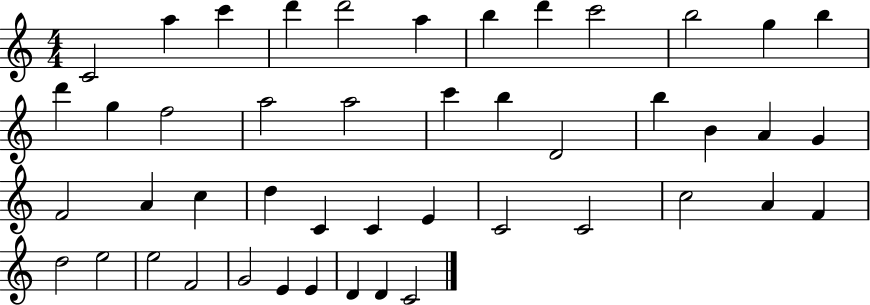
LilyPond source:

{
  \clef treble
  \numericTimeSignature
  \time 4/4
  \key c \major
  c'2 a''4 c'''4 | d'''4 d'''2 a''4 | b''4 d'''4 c'''2 | b''2 g''4 b''4 | \break d'''4 g''4 f''2 | a''2 a''2 | c'''4 b''4 d'2 | b''4 b'4 a'4 g'4 | \break f'2 a'4 c''4 | d''4 c'4 c'4 e'4 | c'2 c'2 | c''2 a'4 f'4 | \break d''2 e''2 | e''2 f'2 | g'2 e'4 e'4 | d'4 d'4 c'2 | \break \bar "|."
}